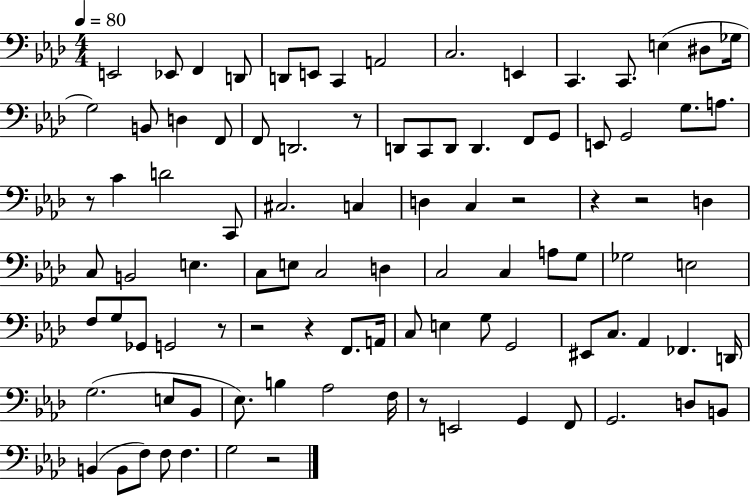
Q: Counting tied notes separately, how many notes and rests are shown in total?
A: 96